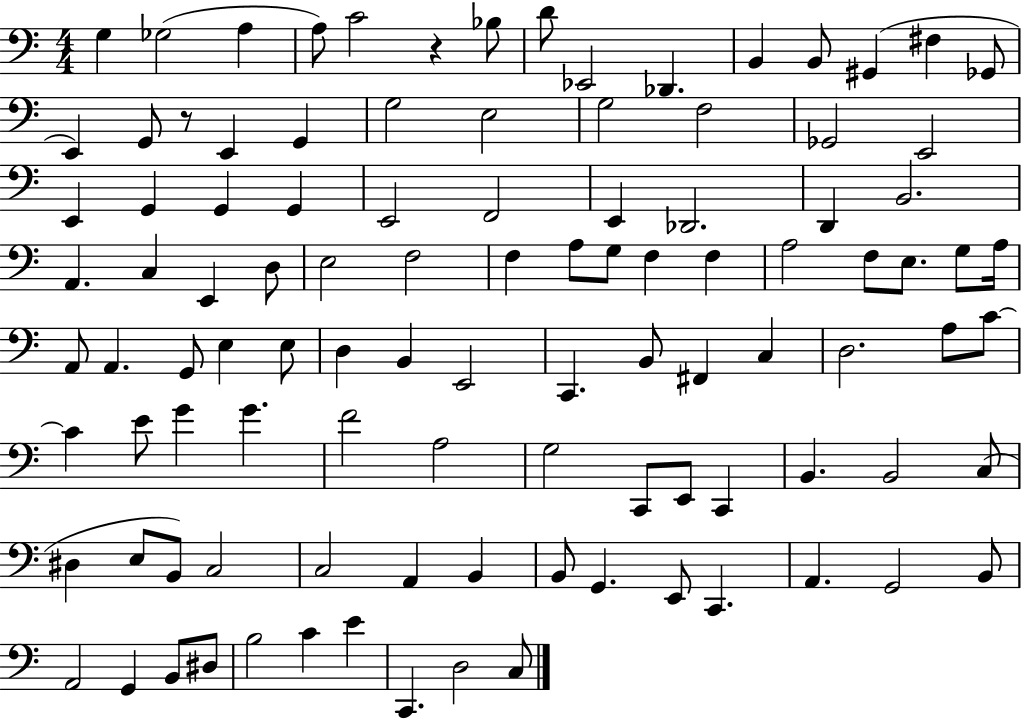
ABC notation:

X:1
T:
M:4/4
L:1/8
K:C clef=bass
G,2 (_G,4 A,2 | A,) C4 z2 _B, | D _E,,4 _D,,3 | B,,2 B,, (^G,,2 ^F,2 _G,, |
E,,2) G,, z E,,2 G,,2 | G,4 E,4 | G,4 F,4 | _G,,4 E,,4 |
E,,2 G,,2 G,,2 G,,2 | E,,4 F,,4 | E,,2 _D,,6 | D,,2 B,,6 |
A,,3 C,2 E,,2 D, | E,4 F,4 | F,2 A, G, F,2 F,2 | A,4 F, E,3/2 G, A,/2 |
A,, A,,3 G,, E,2 E, | D,2 B,,2 E,,4 | C,,3 B,, ^F,,2 C,2 | D,6 A, C- |
C2 E G2 G3 | F4 A,4 | G,4 C,, E,, C,,2 | B,,3 B,,4 (C, |
^D,2 E, B,,) C,4 | C,4 A,,2 B,,2 | B,, G,,3 E,, C,,3 | A,,3 G,,4 B,, |
A,,4 G,,2 B,, ^D, | B,4 C2 E2 | C,,3 D,4 C, |]